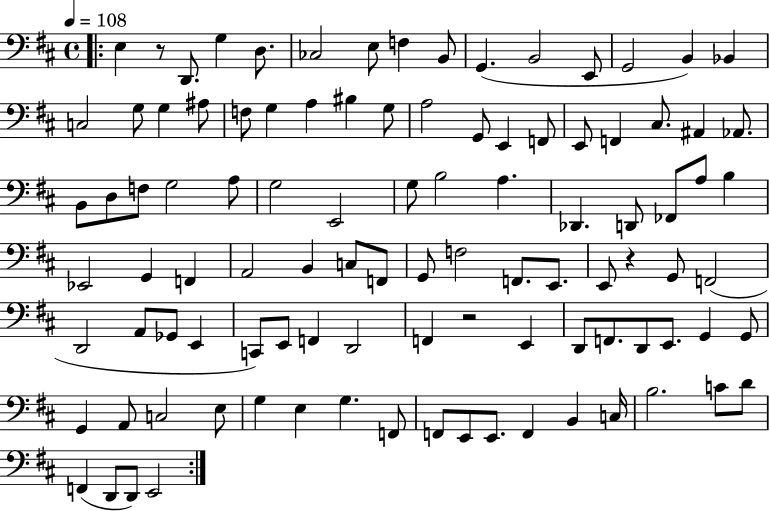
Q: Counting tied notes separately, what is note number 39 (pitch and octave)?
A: E2